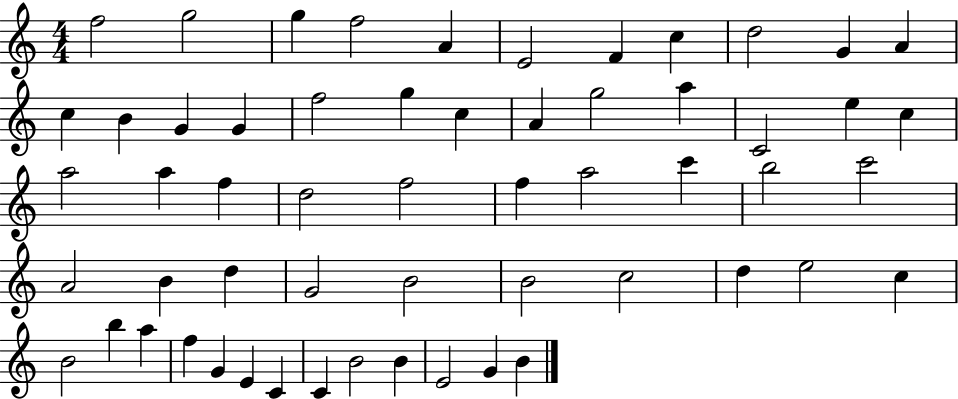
X:1
T:
M:4/4
L:1/8
K:C
f4 g4 | g2 f4 A2 | E4 F2 c2 | d4 G2 A2 |
c2 B2 G2 G2 | f4 g2 c2 | A2 g4 a2 | C4 e2 c2 |
a4 a2 f2 | d4 f4 | f2 a4 c'2 | b4 c'4 |
A4 B2 d2 | G4 B4 | B4 c4 | d2 e4 c2 |
B4 b2 a2 | f2 G2 E2 C2 | C2 B4 B2 | E4 G2 B2 |]